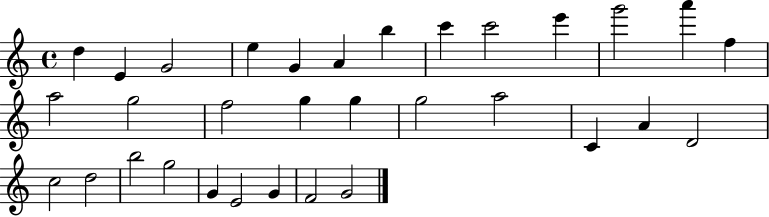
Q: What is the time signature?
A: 4/4